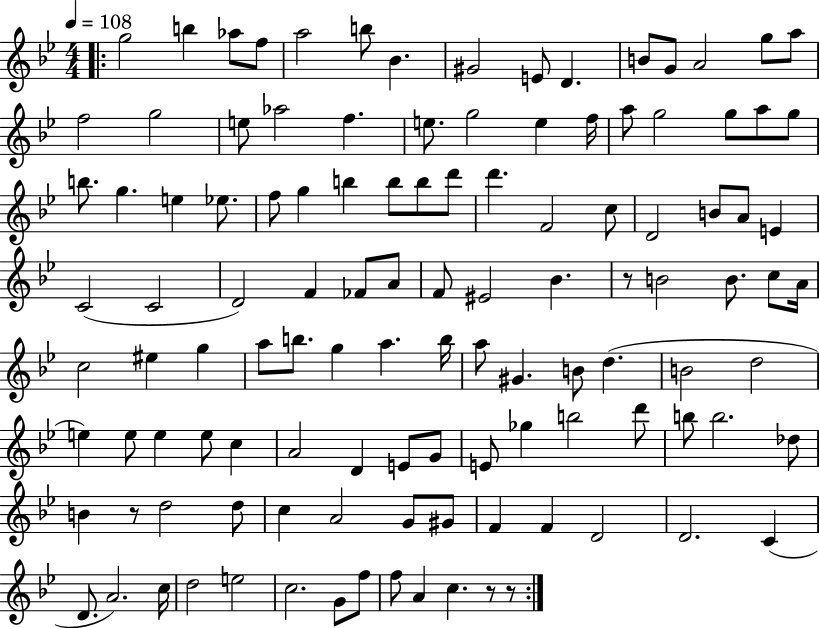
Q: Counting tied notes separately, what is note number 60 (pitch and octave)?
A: C5